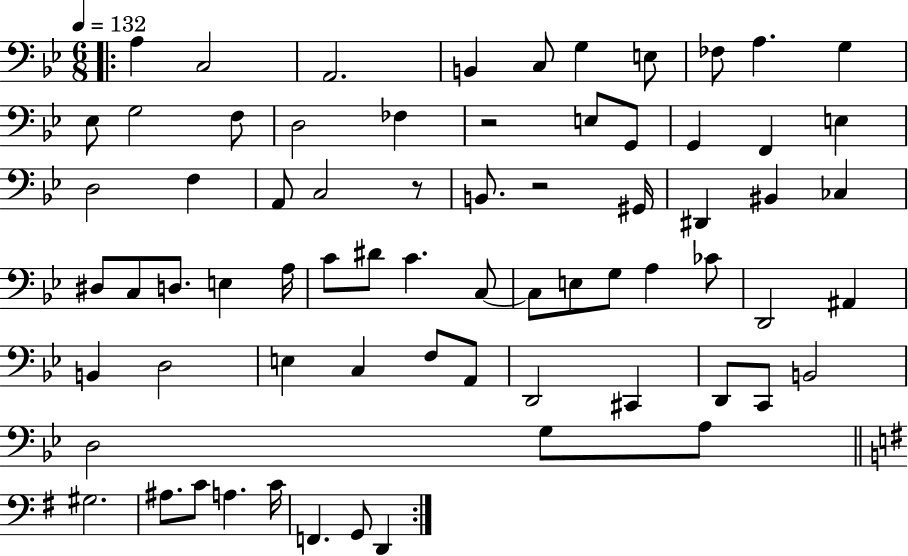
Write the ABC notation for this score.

X:1
T:
M:6/8
L:1/8
Q:1/4=132
K:Bb clef=bass
|: A,2 C,4 | A,,6 | =B,,2 C, G,2 =E, | _F, A,3 G,2 |
E, G,4 F, | D,4 _F,2 | z4 =E, G,, | G,,2 F,,2 =E,2 |
D,4 F,2 | A,, C,4 z | =B,,3/2 z4 ^G,,/2 | ^D,,2 ^B,,2 _C,2 |
^D, C, =D,3/2 =E,2 A,/2 | C ^D C3 C,- | C, =E, G, A,2 _C | D,,4 ^A,,2 |
=B,,2 D,4 | =E,2 C,2 F, A,, | D,,4 ^C,,2 | D,, C,, =B,,4 |
D,4 G, A, ||
K:Em clef=bass
^G,6 | ^A,3/2 C =A,3 C/2 | =F,,3 G,, D,,2 :|